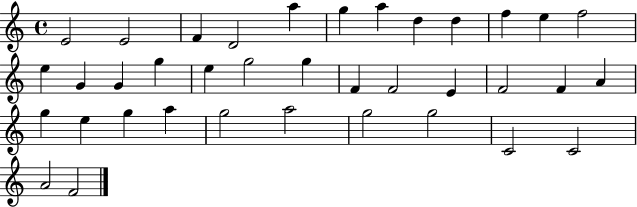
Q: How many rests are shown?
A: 0